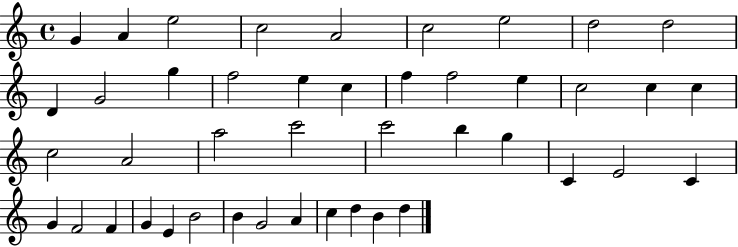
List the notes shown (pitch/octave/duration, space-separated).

G4/q A4/q E5/h C5/h A4/h C5/h E5/h D5/h D5/h D4/q G4/h G5/q F5/h E5/q C5/q F5/q F5/h E5/q C5/h C5/q C5/q C5/h A4/h A5/h C6/h C6/h B5/q G5/q C4/q E4/h C4/q G4/q F4/h F4/q G4/q E4/q B4/h B4/q G4/h A4/q C5/q D5/q B4/q D5/q